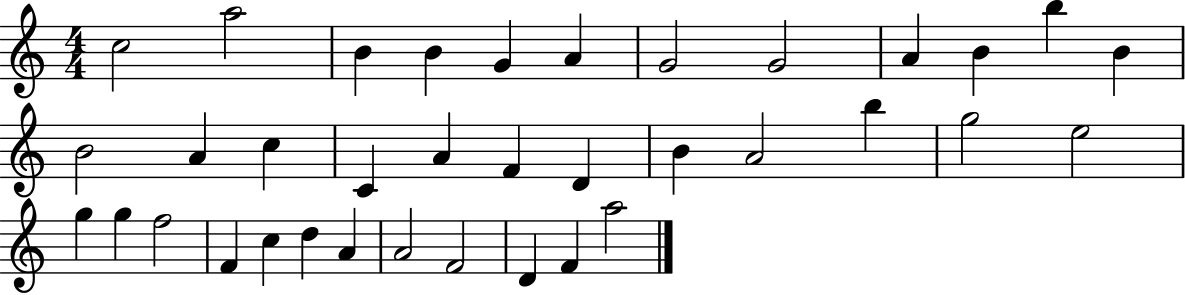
{
  \clef treble
  \numericTimeSignature
  \time 4/4
  \key c \major
  c''2 a''2 | b'4 b'4 g'4 a'4 | g'2 g'2 | a'4 b'4 b''4 b'4 | \break b'2 a'4 c''4 | c'4 a'4 f'4 d'4 | b'4 a'2 b''4 | g''2 e''2 | \break g''4 g''4 f''2 | f'4 c''4 d''4 a'4 | a'2 f'2 | d'4 f'4 a''2 | \break \bar "|."
}